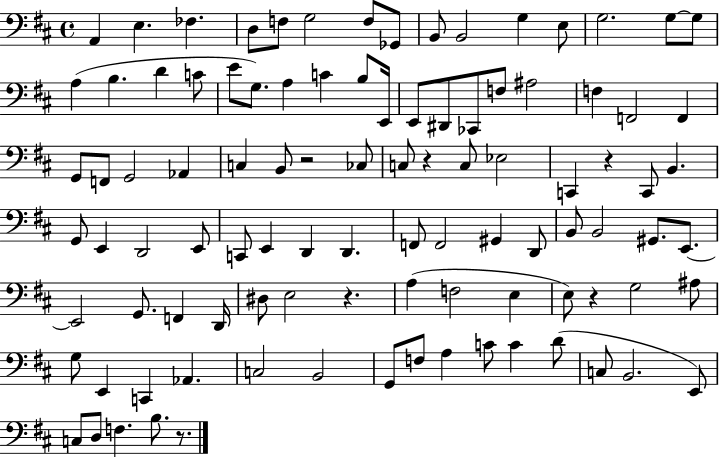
A2/q E3/q. Fb3/q. D3/e F3/e G3/h F3/e Gb2/e B2/e B2/h G3/q E3/e G3/h. G3/e G3/e A3/q B3/q. D4/q C4/e E4/e G3/e. A3/q C4/q B3/e E2/s E2/e D#2/e Cb2/e F3/e A#3/h F3/q F2/h F2/q G2/e F2/e G2/h Ab2/q C3/q B2/e R/h Cb3/e C3/e R/q C3/e Eb3/h C2/q R/q C2/e B2/q. G2/e E2/q D2/h E2/e C2/e E2/q D2/q D2/q. F2/e F2/h G#2/q D2/e B2/e B2/h G#2/e. E2/e. E2/h G2/e. F2/q D2/s D#3/e E3/h R/q. A3/q F3/h E3/q E3/e R/q G3/h A#3/e G3/e E2/q C2/q Ab2/q. C3/h B2/h G2/e F3/e A3/q C4/e C4/q D4/e C3/e B2/h. E2/e C3/e D3/e F3/q. B3/e. R/e.